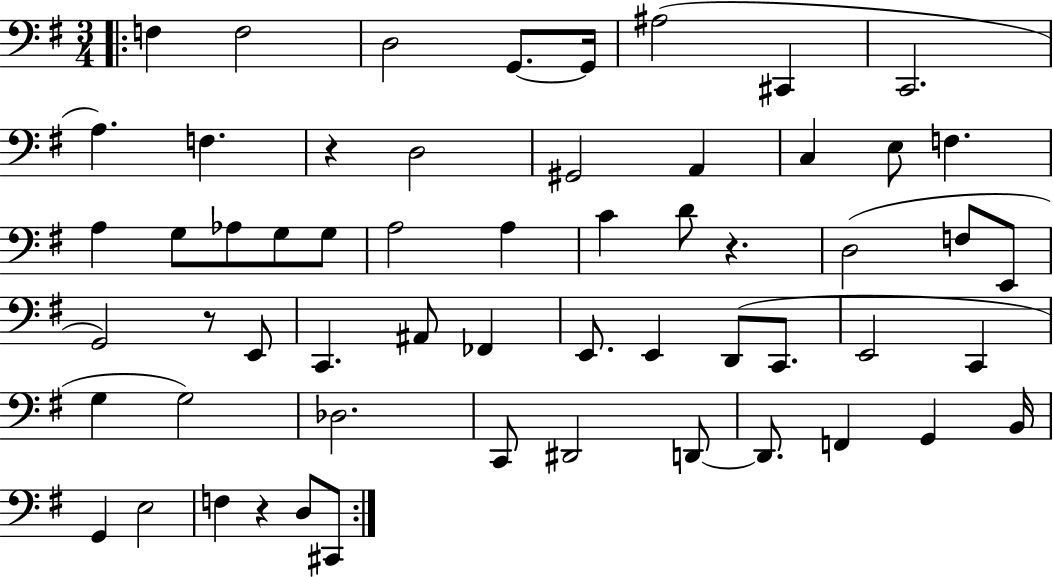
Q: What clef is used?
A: bass